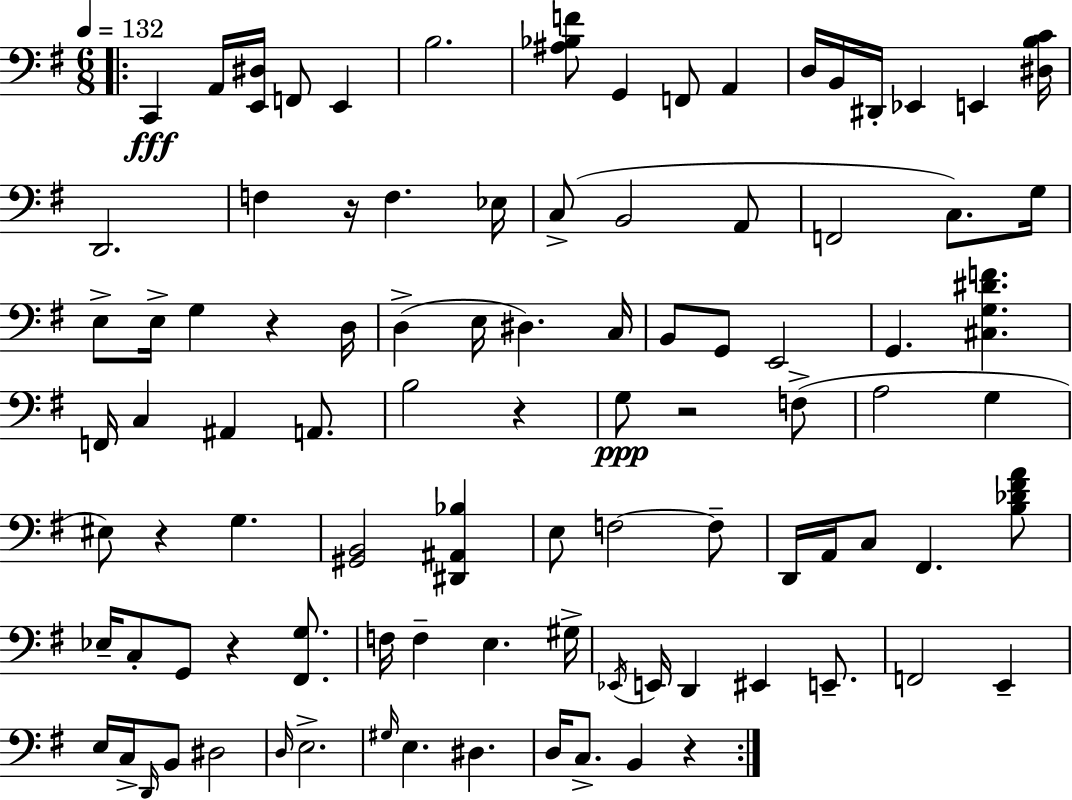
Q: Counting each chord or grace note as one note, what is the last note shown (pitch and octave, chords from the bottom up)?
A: B2